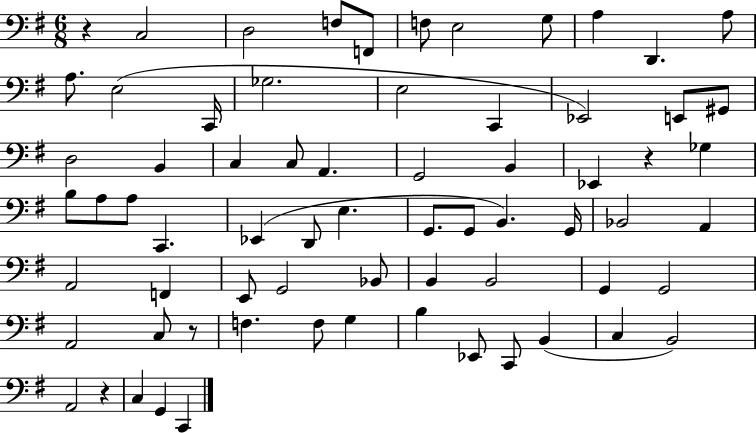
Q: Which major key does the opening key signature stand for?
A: G major